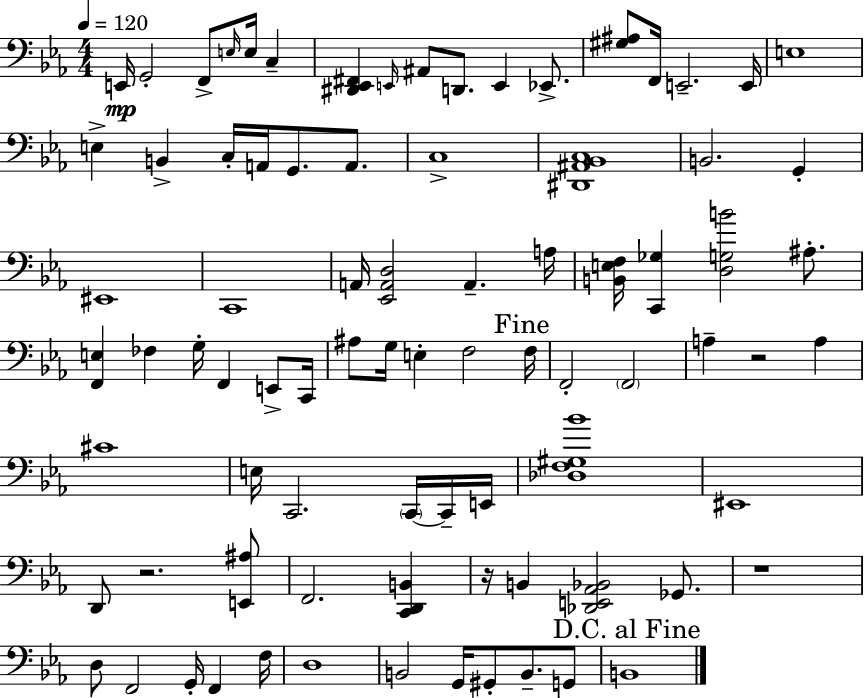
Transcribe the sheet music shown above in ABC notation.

X:1
T:
M:4/4
L:1/8
Q:1/4=120
K:Cm clef=bass
!mp!=E,,/2 .G,,4 !accent!F,, {=E,/2} =E,/2 !tenuto!C,2 | [^D,,E,,^F,,]2 {=E,,/2} ^A,, =D,,3/2 =E,,2 !accent!_E,,3/2 | [^G,^A,] F,,/2 !tenuto!=E,,6 =E,,/2 | =E,8 |
!accent!=E,2 !accent!=B,,2 .C,/2 =A,,/2 G,,3/2 =A,,3/2 | !accent!C,8 | [^D,,^A,,B,,C,]8 | =B,,6 .G,,2 |
^E,,8 | C,,8 | =A,,/2 [E,,=A,,D,]4 !tenuto!=A,,3 =A,/2 | [=B,,=E,F,]/2 [C,,_G,]2 [D,=G,=B]4 .^A,3/2 |
[F,,=E,]2 _F,2 .G,/2 =F,,2 !accent!=E,, C,,/2 | ^A, G,/2 .=E,2 F,4 F,/2 "^Fine"| .F,,4 F,,4 | !tenuto!=A,2 z4 =A,2 |
^C8 | =E,/2 C,,6 C,,/2- !tenuto!C,,/2 =E,,/2 | [_D,F,^G,B]8 | ^E,,8 |
D,, z6 [=E,,^A,] | F,,6 [C,,D,,=B,,]2 | z/2 =B,,2 [_D,,=E,,A,,_B,,]4 _G,,3/2 | z8 |
D, F,,4 .G,,/2 F,,2 F,/2 | D,8 | =B,,4 G,,/2 .^G,, !tenuto!=B,,3/2 =G,, | =B,,8 "^D.C. al Fine"|]